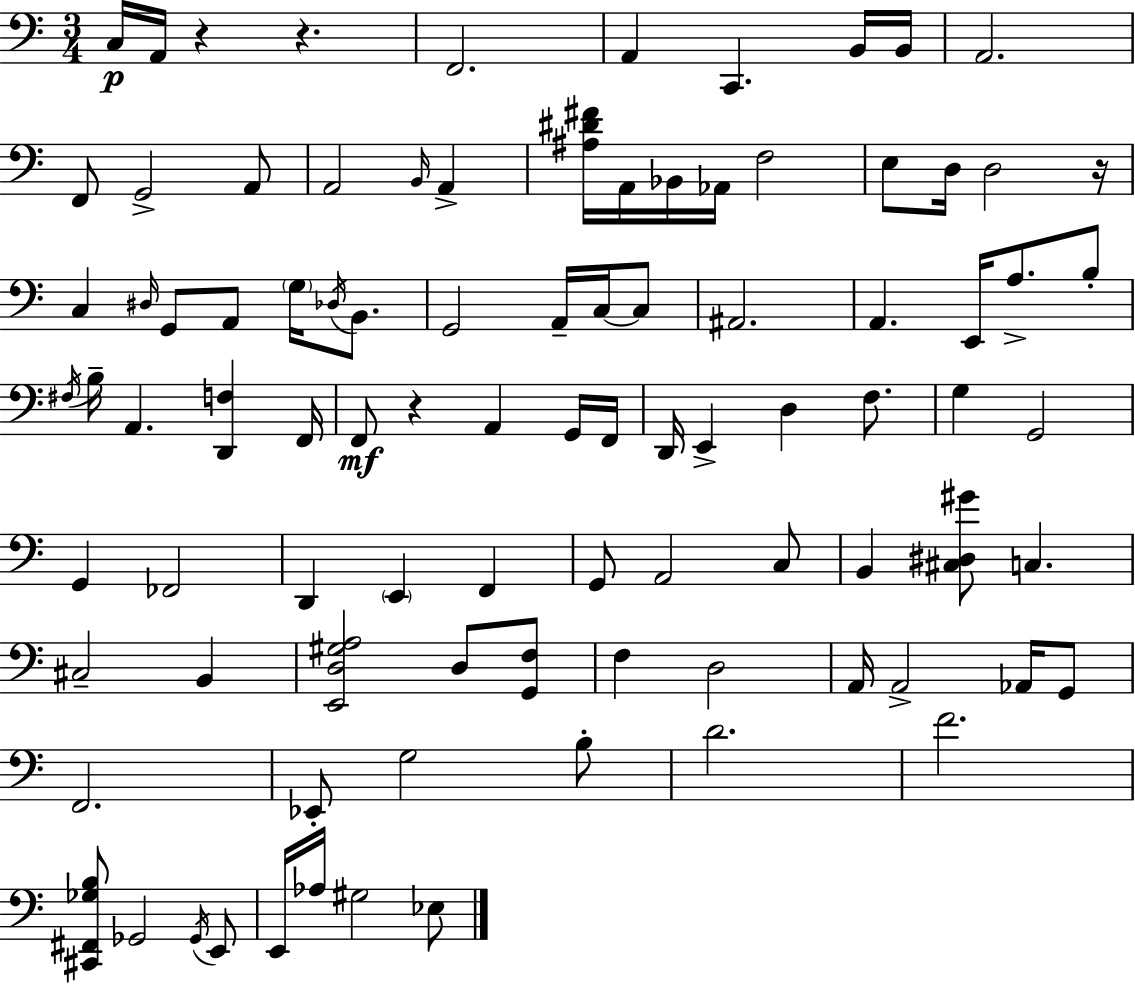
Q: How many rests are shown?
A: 4